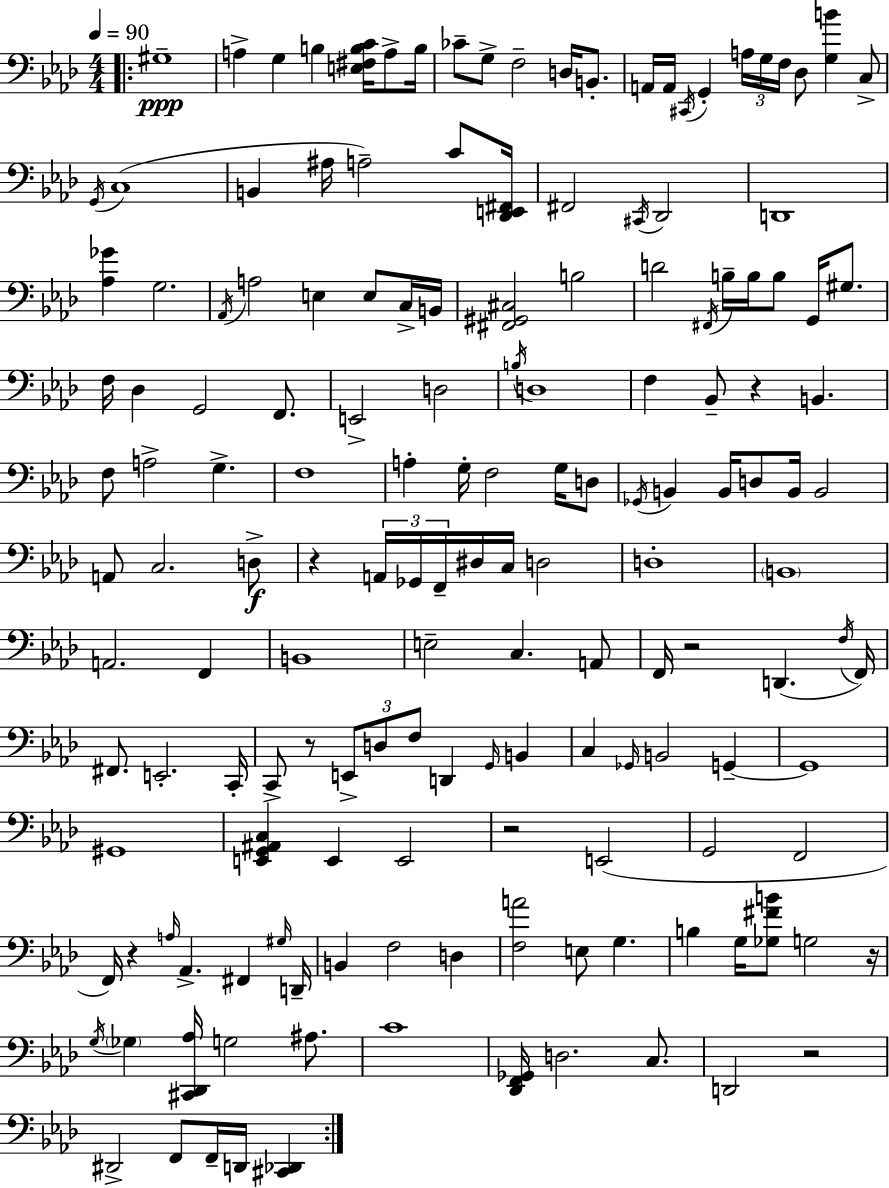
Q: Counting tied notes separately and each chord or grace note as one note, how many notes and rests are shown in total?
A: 158